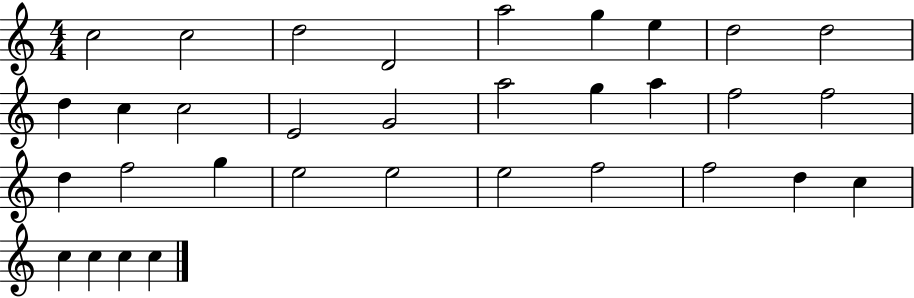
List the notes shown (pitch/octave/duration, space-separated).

C5/h C5/h D5/h D4/h A5/h G5/q E5/q D5/h D5/h D5/q C5/q C5/h E4/h G4/h A5/h G5/q A5/q F5/h F5/h D5/q F5/h G5/q E5/h E5/h E5/h F5/h F5/h D5/q C5/q C5/q C5/q C5/q C5/q